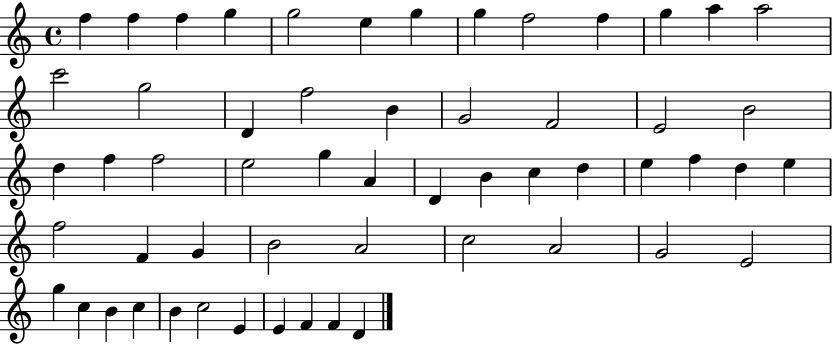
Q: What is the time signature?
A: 4/4